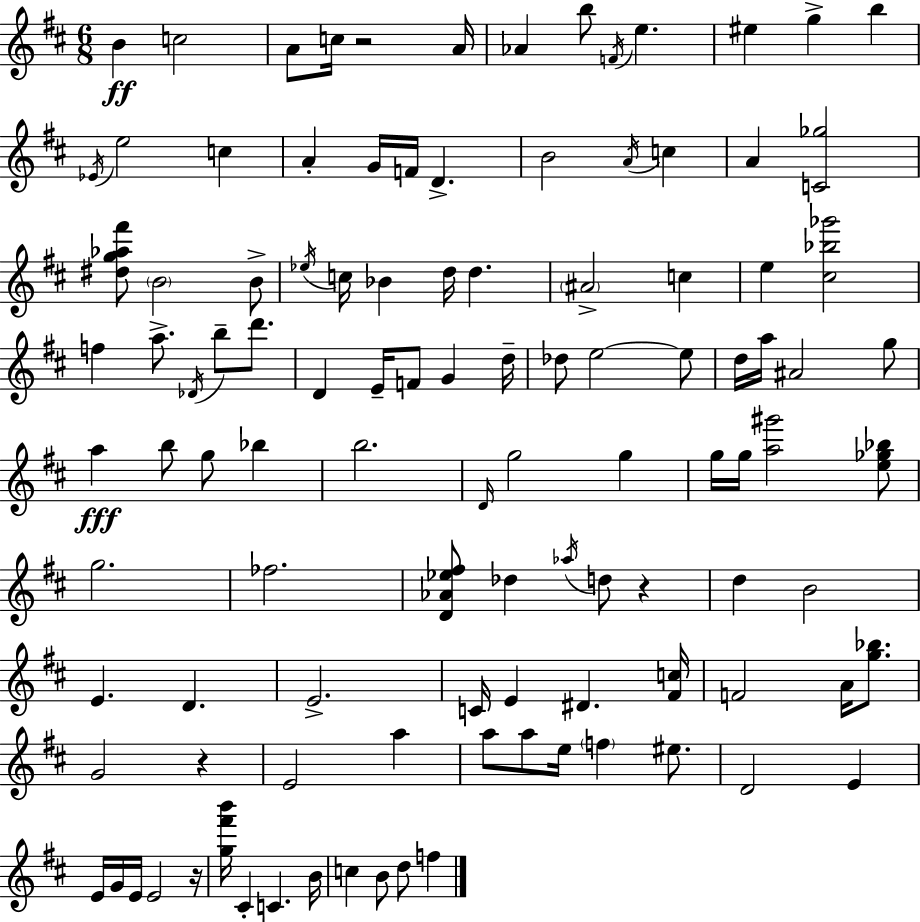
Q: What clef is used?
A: treble